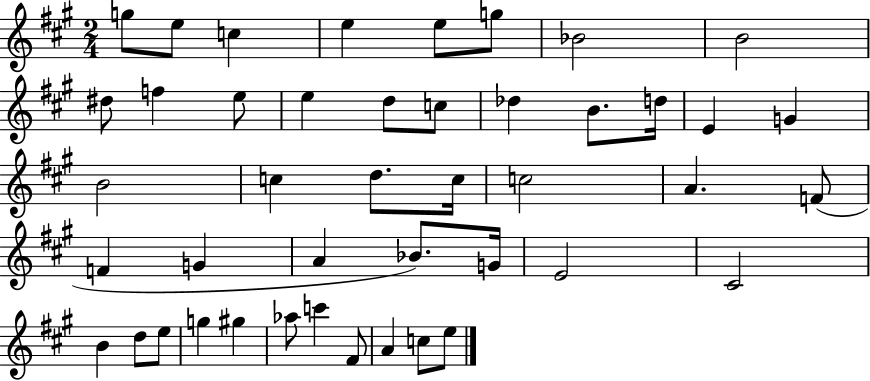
G5/e E5/e C5/q E5/q E5/e G5/e Bb4/h B4/h D#5/e F5/q E5/e E5/q D5/e C5/e Db5/q B4/e. D5/s E4/q G4/q B4/h C5/q D5/e. C5/s C5/h A4/q. F4/e F4/q G4/q A4/q Bb4/e. G4/s E4/h C#4/h B4/q D5/e E5/e G5/q G#5/q Ab5/e C6/q F#4/e A4/q C5/e E5/e